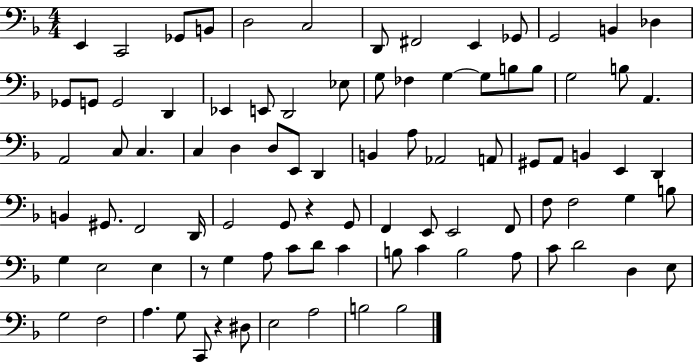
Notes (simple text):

E2/q C2/h Gb2/e B2/e D3/h C3/h D2/e F#2/h E2/q Gb2/e G2/h B2/q Db3/q Gb2/e G2/e G2/h D2/q Eb2/q E2/e D2/h Eb3/e G3/e Fb3/q G3/q G3/e B3/e B3/e G3/h B3/e A2/q. A2/h C3/e C3/q. C3/q D3/q D3/e E2/e D2/q B2/q A3/e Ab2/h A2/e G#2/e A2/e B2/q E2/q D2/q B2/q G#2/e. F2/h D2/s G2/h G2/e R/q G2/e F2/q E2/e E2/h F2/e F3/e F3/h G3/q B3/e G3/q E3/h E3/q R/e G3/q A3/e C4/e D4/e C4/q B3/e C4/q B3/h A3/e C4/e D4/h D3/q E3/e G3/h F3/h A3/q. G3/e C2/e R/q D#3/e E3/h A3/h B3/h B3/h